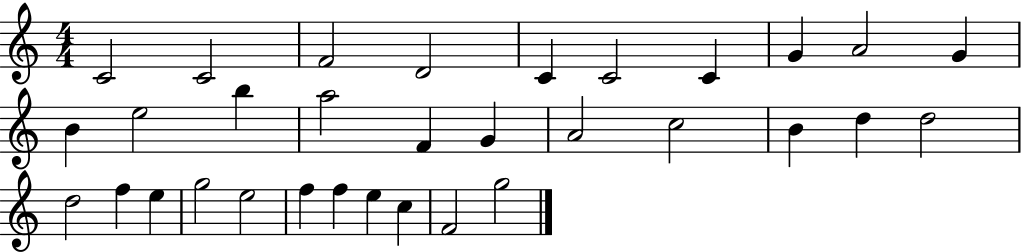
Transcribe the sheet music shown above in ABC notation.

X:1
T:
M:4/4
L:1/8
K:C
C4 C4 | F4 D4 | C2 C4 C2 | G2 A4 G2 |
B2 e4 b2 | a4 F2 G2 | A4 c4 | B2 d2 d4 |
d4 f2 e2 | g4 e4 | f2 f2 e2 c2 | F4 g4 |]